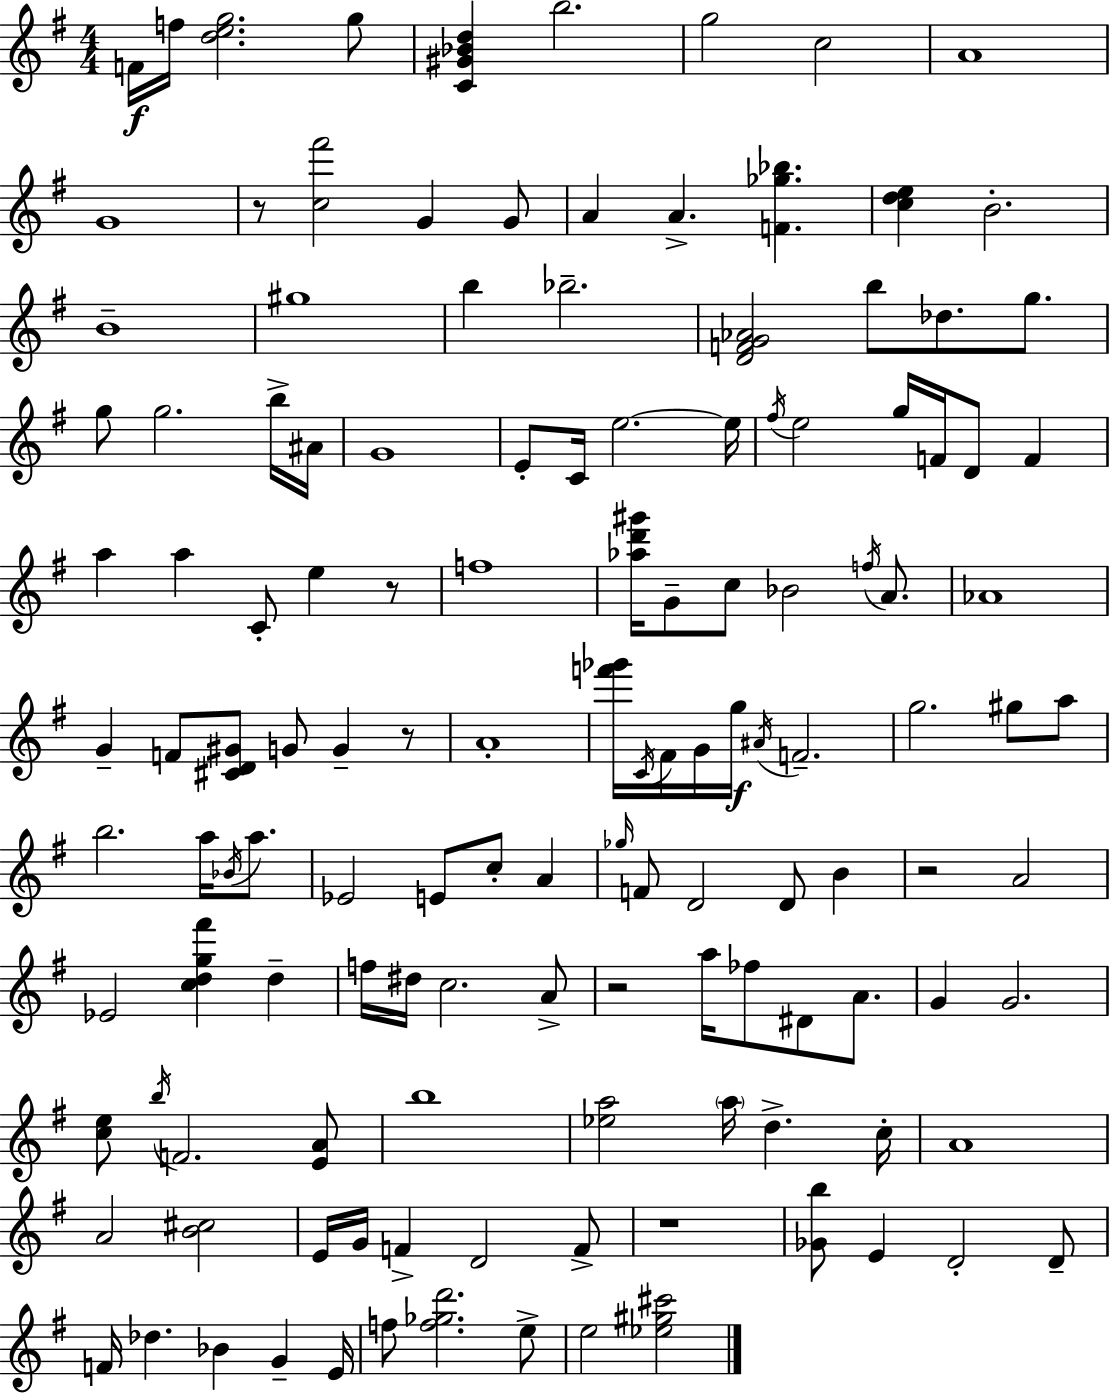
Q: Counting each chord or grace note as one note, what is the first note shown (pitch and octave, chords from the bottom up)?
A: F4